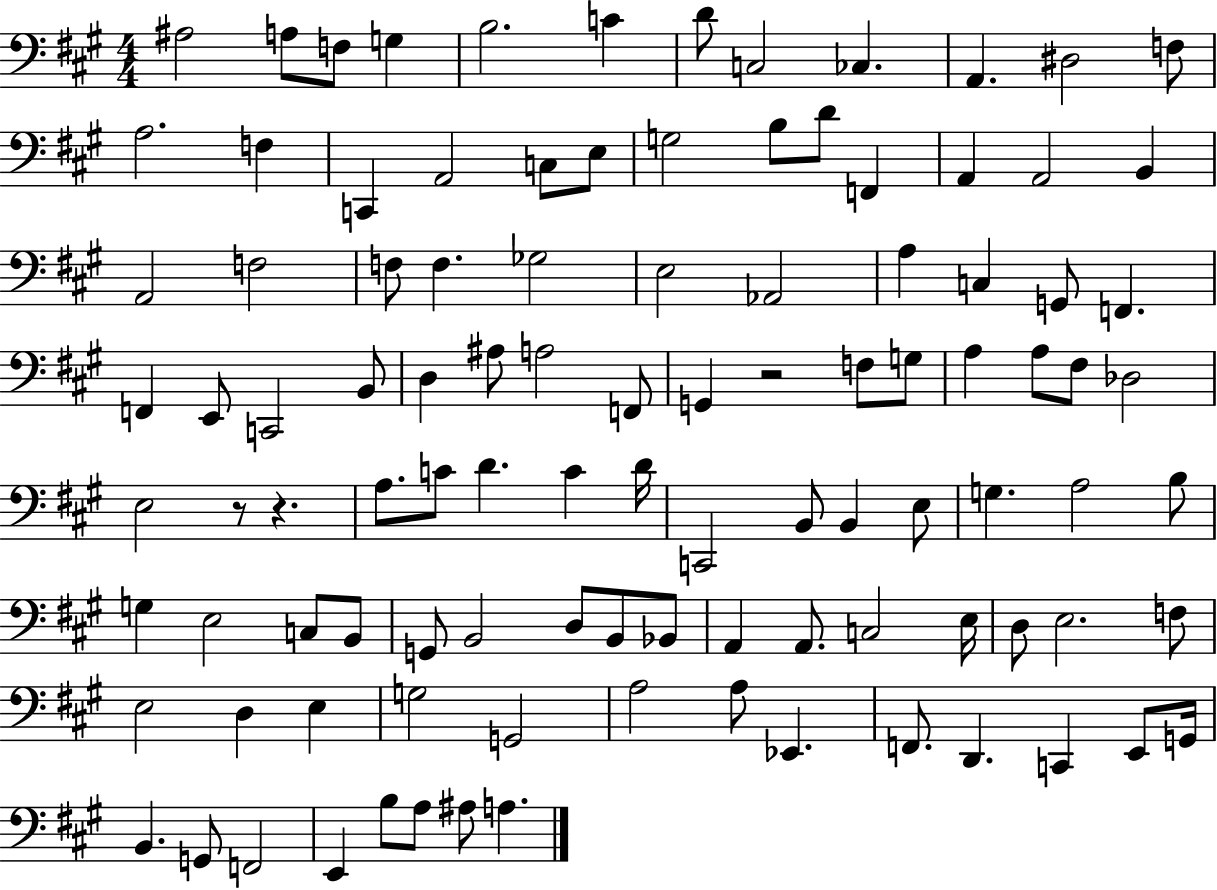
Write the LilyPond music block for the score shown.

{
  \clef bass
  \numericTimeSignature
  \time 4/4
  \key a \major
  ais2 a8 f8 g4 | b2. c'4 | d'8 c2 ces4. | a,4. dis2 f8 | \break a2. f4 | c,4 a,2 c8 e8 | g2 b8 d'8 f,4 | a,4 a,2 b,4 | \break a,2 f2 | f8 f4. ges2 | e2 aes,2 | a4 c4 g,8 f,4. | \break f,4 e,8 c,2 b,8 | d4 ais8 a2 f,8 | g,4 r2 f8 g8 | a4 a8 fis8 des2 | \break e2 r8 r4. | a8. c'8 d'4. c'4 d'16 | c,2 b,8 b,4 e8 | g4. a2 b8 | \break g4 e2 c8 b,8 | g,8 b,2 d8 b,8 bes,8 | a,4 a,8. c2 e16 | d8 e2. f8 | \break e2 d4 e4 | g2 g,2 | a2 a8 ees,4. | f,8. d,4. c,4 e,8 g,16 | \break b,4. g,8 f,2 | e,4 b8 a8 ais8 a4. | \bar "|."
}